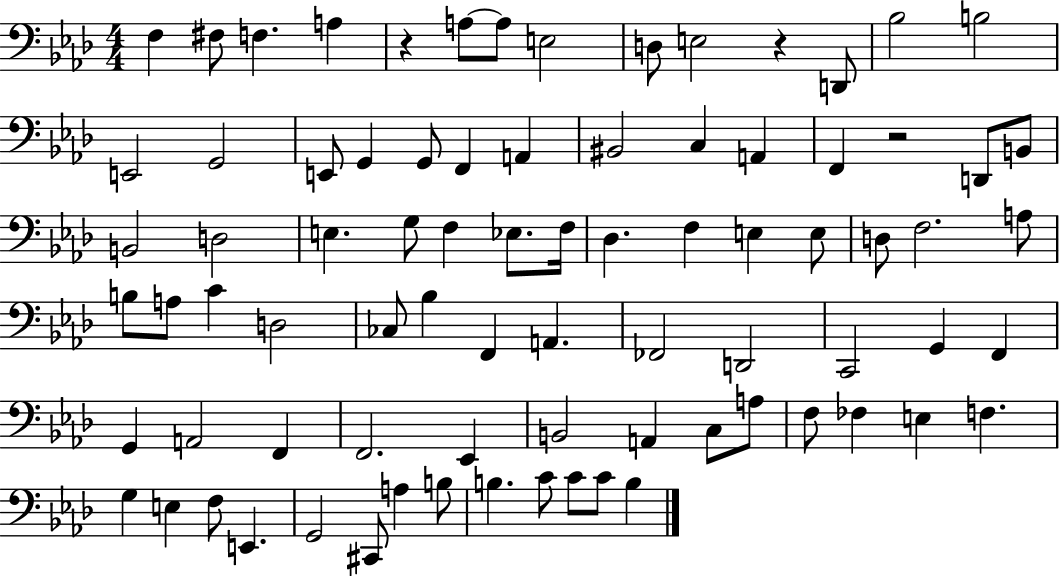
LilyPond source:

{
  \clef bass
  \numericTimeSignature
  \time 4/4
  \key aes \major
  f4 fis8 f4. a4 | r4 a8~ a8 e2 | d8 e2 r4 d,8 | bes2 b2 | \break e,2 g,2 | e,8 g,4 g,8 f,4 a,4 | bis,2 c4 a,4 | f,4 r2 d,8 b,8 | \break b,2 d2 | e4. g8 f4 ees8. f16 | des4. f4 e4 e8 | d8 f2. a8 | \break b8 a8 c'4 d2 | ces8 bes4 f,4 a,4. | fes,2 d,2 | c,2 g,4 f,4 | \break g,4 a,2 f,4 | f,2. ees,4 | b,2 a,4 c8 a8 | f8 fes4 e4 f4. | \break g4 e4 f8 e,4. | g,2 cis,8 a4 b8 | b4. c'8 c'8 c'8 b4 | \bar "|."
}